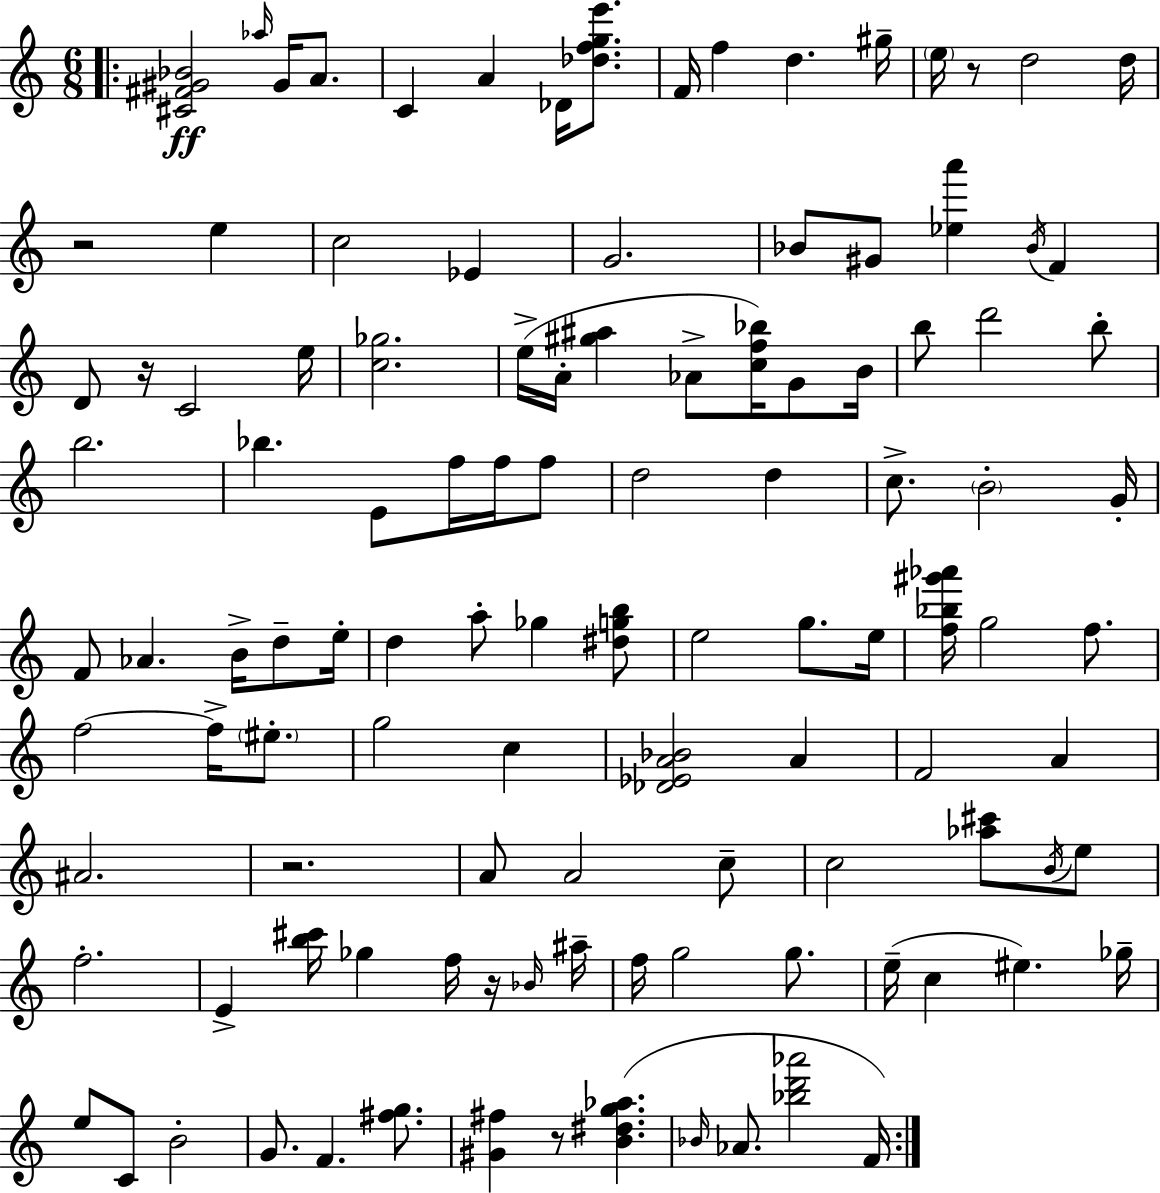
[C#4,F#4,G#4,Bb4]/h {Ab5/s} G#4/s A4/e. C4/q A4/q Db4/s [Db5,F5,G5,E6]/e. F4/s F5/q D5/q. G#5/s E5/s R/e D5/h D5/s R/h E5/q C5/h Eb4/q G4/h. Bb4/e G#4/e [Eb5,A6]/q {Bb4/s} F4/q D4/e R/s C4/h E5/s [C5,Gb5]/h. E5/s A4/s [G#5,A#5]/q Ab4/e [C5,F5,Bb5]/s G4/e B4/s B5/e D6/h B5/e B5/h. Bb5/q. E4/e F5/s F5/s F5/e D5/h D5/q C5/e. B4/h G4/s F4/e Ab4/q. B4/s D5/e E5/s D5/q A5/e Gb5/q [D#5,G5,B5]/e E5/h G5/e. E5/s [F5,Bb5,G#6,Ab6]/s G5/h F5/e. F5/h F5/s E#5/e. G5/h C5/q [Db4,Eb4,A4,Bb4]/h A4/q F4/h A4/q A#4/h. R/h. A4/e A4/h C5/e C5/h [Ab5,C#6]/e {B4/s} E5/e F5/h. E4/q [B5,C#6]/s Gb5/q F5/s R/s {Bb4/s} A#5/s F5/s G5/h G5/e. E5/s C5/q E#5/q. Gb5/s E5/e C4/e B4/h G4/e. F4/q. [F#5,G5]/e. [G#4,F#5]/q R/e [B4,D#5,G5,Ab5]/q. {Bb4/s} Ab4/e. [Bb5,D6,Ab6]/h F4/s